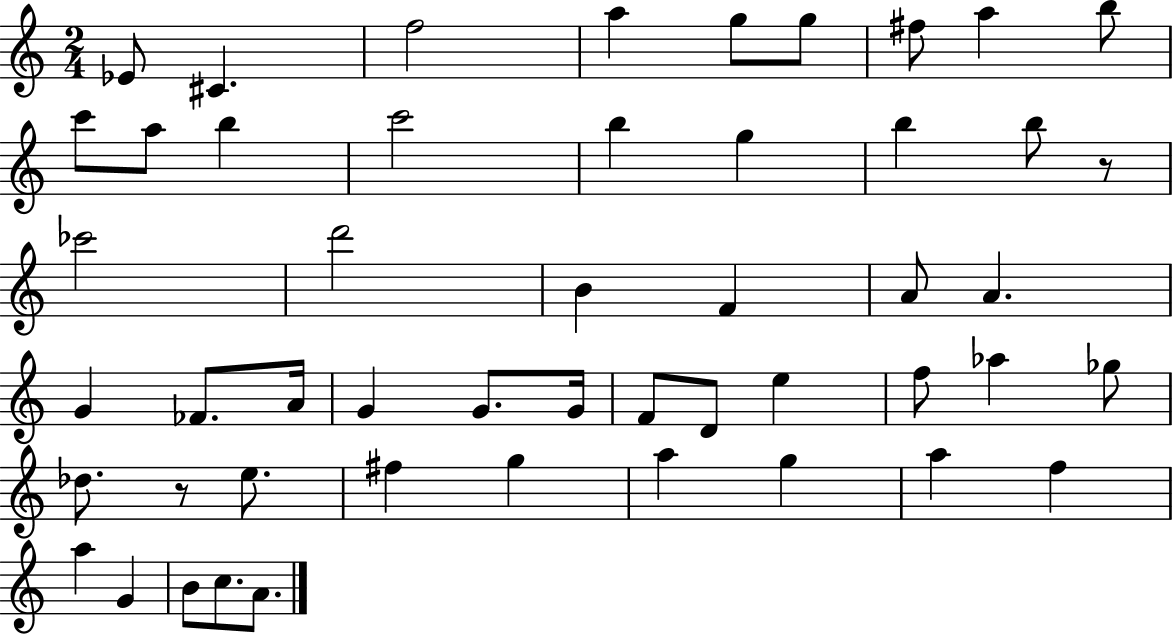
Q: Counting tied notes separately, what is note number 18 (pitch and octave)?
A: Cb6